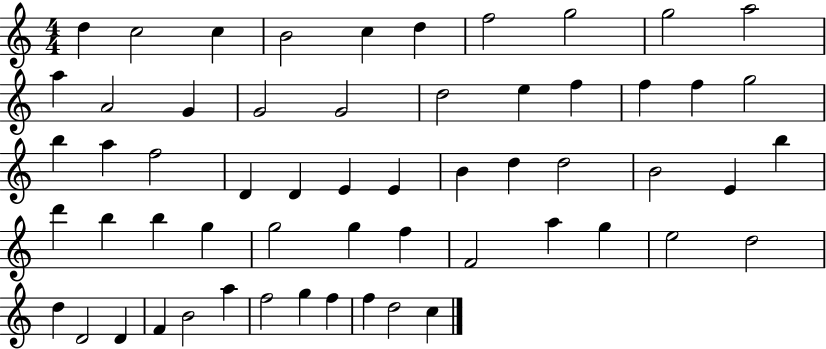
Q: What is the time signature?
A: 4/4